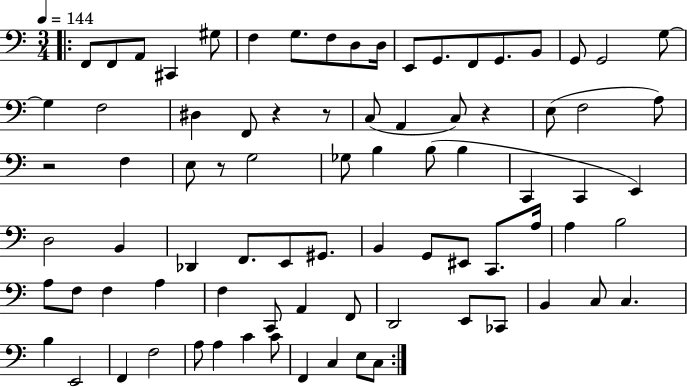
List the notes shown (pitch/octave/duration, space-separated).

F2/e F2/e A2/e C#2/q G#3/e F3/q G3/e. F3/e D3/e D3/s E2/e G2/e. F2/e G2/e. B2/e G2/e G2/h G3/e G3/q F3/h D#3/q F2/e R/q R/e C3/e A2/q C3/e R/q E3/e F3/h A3/e R/h F3/q E3/e R/e G3/h Gb3/e B3/q B3/e B3/q C2/q C2/q E2/q D3/h B2/q Db2/q F2/e. E2/e G#2/e. B2/q G2/e E#2/e C2/e. A3/s A3/q B3/h A3/e F3/e F3/q A3/q F3/q C2/e A2/q F2/e D2/h E2/e Cb2/e B2/q C3/e C3/q. B3/q E2/h F2/q F3/h A3/e A3/q C4/q C4/e F2/q C3/q E3/e C3/e